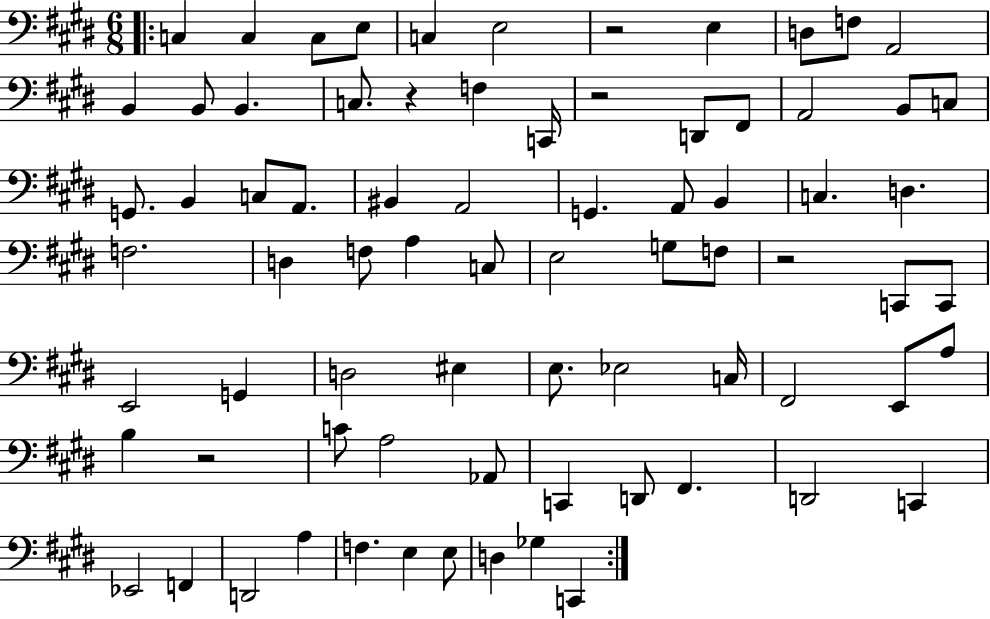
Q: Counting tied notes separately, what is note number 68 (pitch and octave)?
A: E3